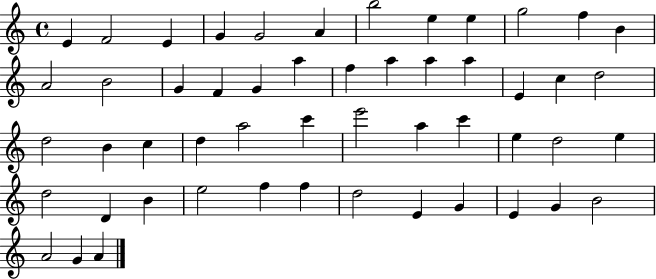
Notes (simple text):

E4/q F4/h E4/q G4/q G4/h A4/q B5/h E5/q E5/q G5/h F5/q B4/q A4/h B4/h G4/q F4/q G4/q A5/q F5/q A5/q A5/q A5/q E4/q C5/q D5/h D5/h B4/q C5/q D5/q A5/h C6/q E6/h A5/q C6/q E5/q D5/h E5/q D5/h D4/q B4/q E5/h F5/q F5/q D5/h E4/q G4/q E4/q G4/q B4/h A4/h G4/q A4/q